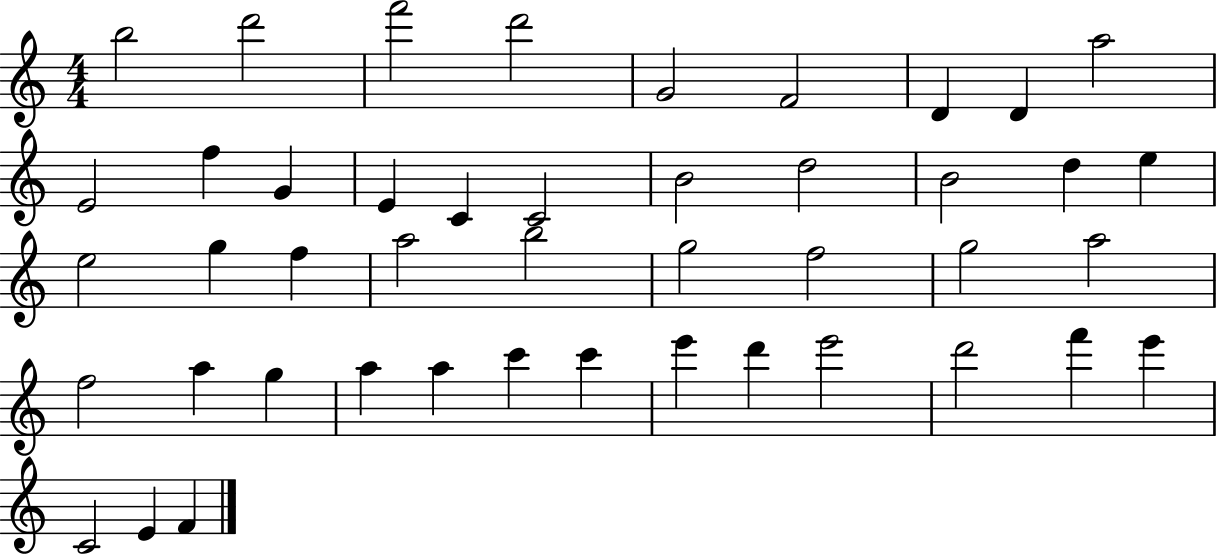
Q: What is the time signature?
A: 4/4